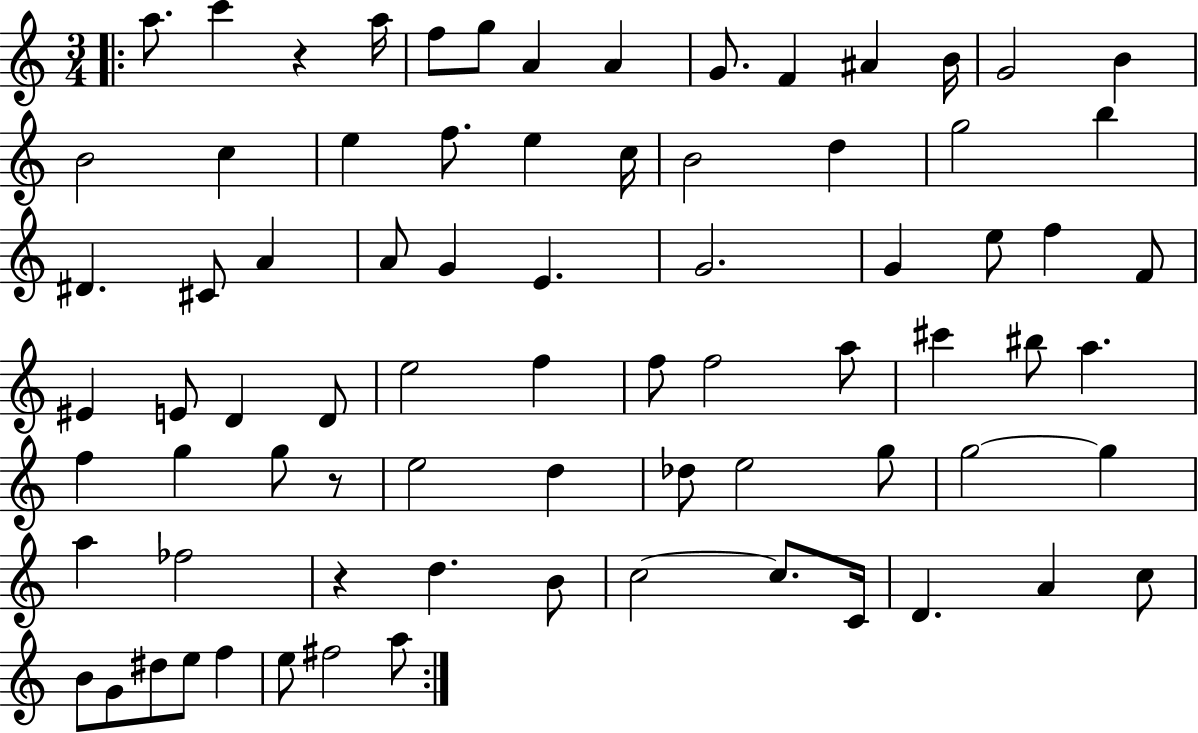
A5/e. C6/q R/q A5/s F5/e G5/e A4/q A4/q G4/e. F4/q A#4/q B4/s G4/h B4/q B4/h C5/q E5/q F5/e. E5/q C5/s B4/h D5/q G5/h B5/q D#4/q. C#4/e A4/q A4/e G4/q E4/q. G4/h. G4/q E5/e F5/q F4/e E#4/q E4/e D4/q D4/e E5/h F5/q F5/e F5/h A5/e C#6/q B#5/e A5/q. F5/q G5/q G5/e R/e E5/h D5/q Db5/e E5/h G5/e G5/h G5/q A5/q Fb5/h R/q D5/q. B4/e C5/h C5/e. C4/s D4/q. A4/q C5/e B4/e G4/e D#5/e E5/e F5/q E5/e F#5/h A5/e